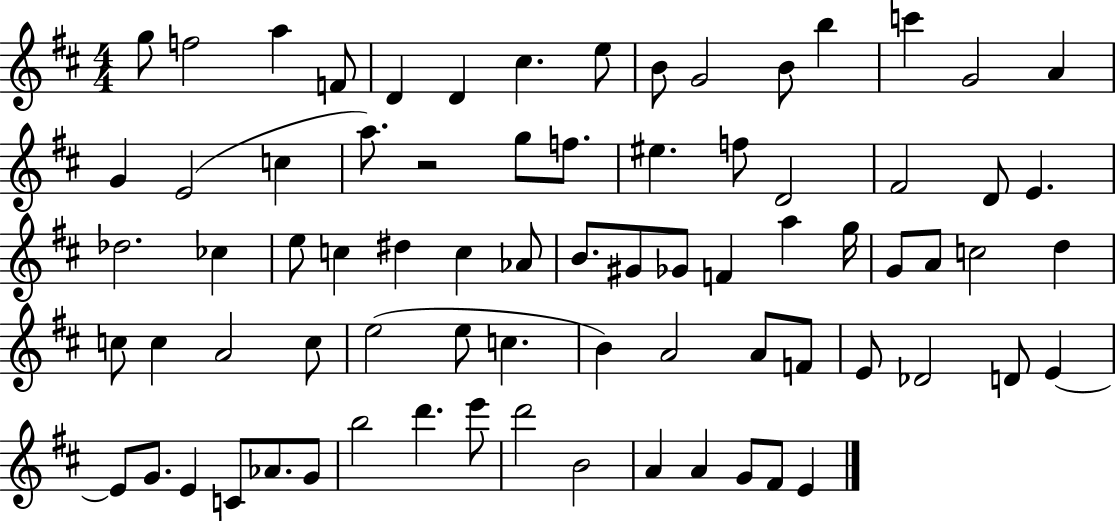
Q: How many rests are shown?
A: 1